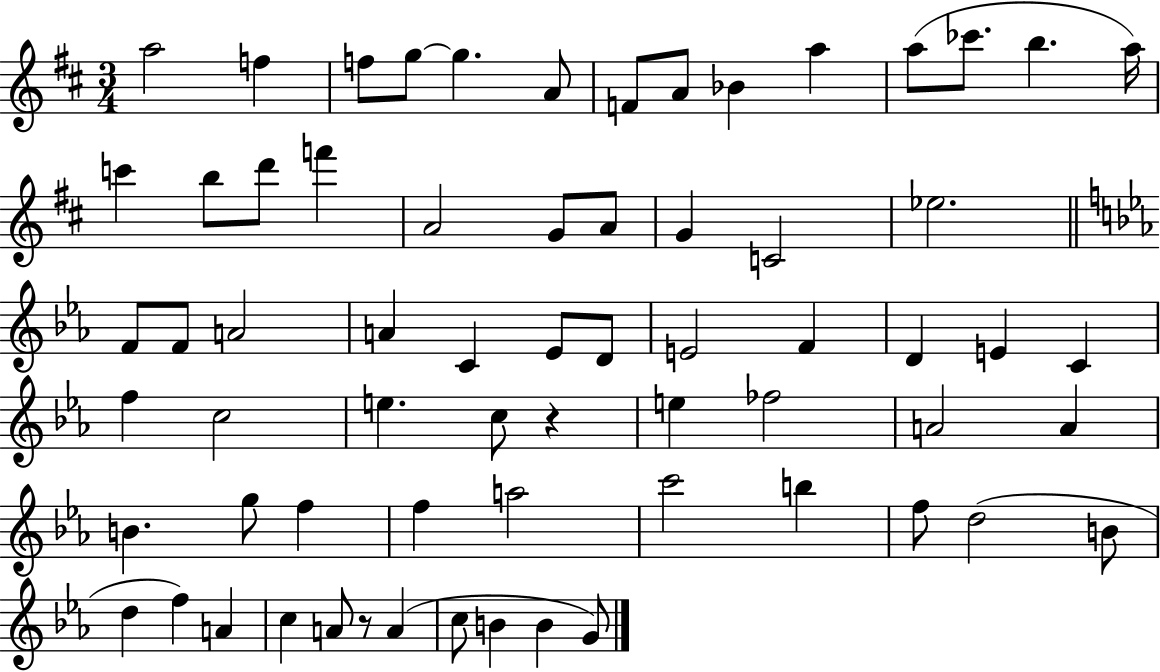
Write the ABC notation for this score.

X:1
T:
M:3/4
L:1/8
K:D
a4 =f2 | =f g- g3 A | =F A _B2 a2 | (a _c'3/2 b3 a/2) |
=c'2 b d' =f'2 | A4 G A | G2 =C4 | _e6 ||
K:Eb
F F =A4 | =A2 C2 E D | =E4 F2 | D2 =E2 C2 |
f2 c4 | =e3 c z2 | =e2 _f4 | =A4 =A2 |
=B3 g f2 | f2 =a4 | c'4 =b2 | f (d4 =B |
d2 f2) =A2 | c2 =A z (=A2 | c =B2 =B2 G) |]